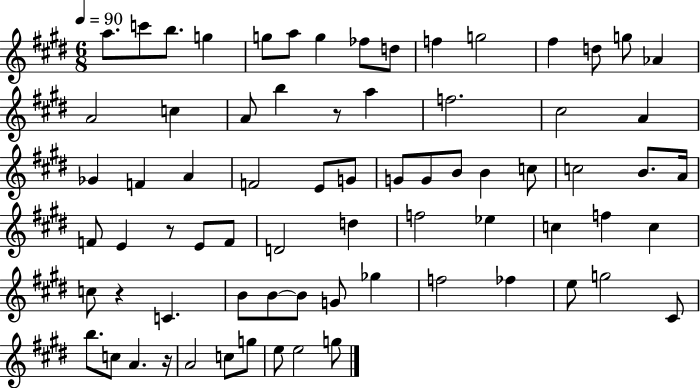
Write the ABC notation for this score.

X:1
T:
M:6/8
L:1/8
Q:1/4=90
K:E
a3/2 =c' b3/2 =g2 | =g a =g2 _f =d | =f2 =g4 | f2 =d =g _A2 |
A4 =c2 | A b2 z a2 | =f6 | c4 A2 |
_G2 =F2 A2 | =F4 E =G | =G =G B B2 =c | =c4 B3/2 A/2 |
=F E2 z E =F | =D4 =d2 | =f4 _e2 | =c2 =f2 =c2 |
=c z2 =C3 | B B- B =G _g2 | =f4 _f2 | e =g4 C |
b3/2 =c A3 z/2 | A4 =c =g | e e4 =g |]